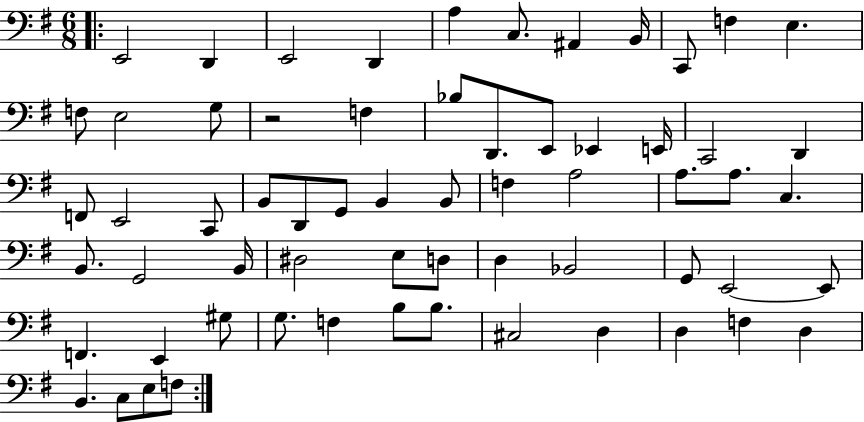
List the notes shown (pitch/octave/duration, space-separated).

E2/h D2/q E2/h D2/q A3/q C3/e. A#2/q B2/s C2/e F3/q E3/q. F3/e E3/h G3/e R/h F3/q Bb3/e D2/e. E2/e Eb2/q E2/s C2/h D2/q F2/e E2/h C2/e B2/e D2/e G2/e B2/q B2/e F3/q A3/h A3/e. A3/e. C3/q. B2/e. G2/h B2/s D#3/h E3/e D3/e D3/q Bb2/h G2/e E2/h E2/e F2/q. E2/q G#3/e G3/e. F3/q B3/e B3/e. C#3/h D3/q D3/q F3/q D3/q B2/q. C3/e E3/e F3/e